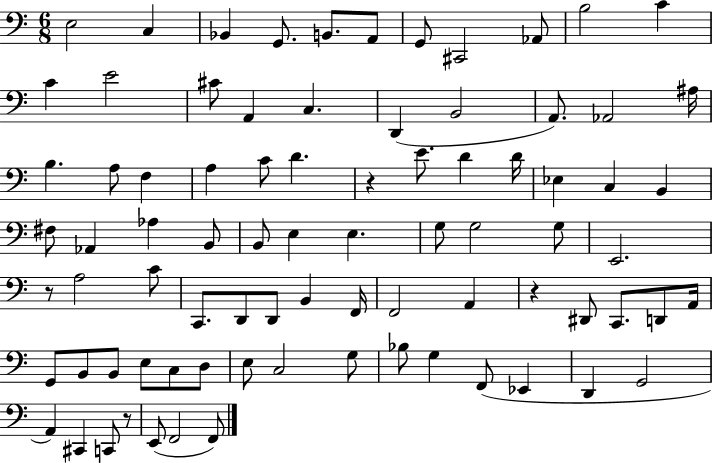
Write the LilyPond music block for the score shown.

{
  \clef bass
  \numericTimeSignature
  \time 6/8
  \key c \major
  e2 c4 | bes,4 g,8. b,8. a,8 | g,8 cis,2 aes,8 | b2 c'4 | \break c'4 e'2 | cis'8 a,4 c4. | d,4( b,2 | a,8.) aes,2 ais16 | \break b4. a8 f4 | a4 c'8 d'4. | r4 e'8. d'4 d'16 | ees4 c4 b,4 | \break fis8 aes,4 aes4 b,8 | b,8 e4 e4. | g8 g2 g8 | e,2. | \break r8 a2 c'8 | c,8. d,8 d,8 b,4 f,16 | f,2 a,4 | r4 dis,8 c,8. d,8 a,16 | \break g,8 b,8 b,8 e8 c8 d8 | e8 c2 g8 | bes8 g4 f,8( ees,4 | d,4 g,2 | \break a,4) cis,4 c,8 r8 | e,8( f,2 f,8) | \bar "|."
}